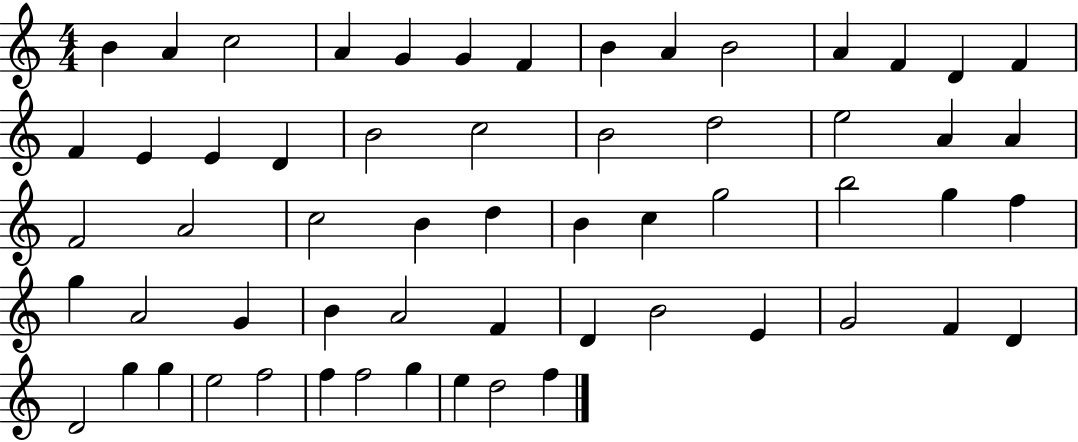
X:1
T:
M:4/4
L:1/8
K:C
B2 A2 c4 | A2 G2 G2 F2 | B2 A2 B4 | A2 F2 D2 F2 |
F2 E2 E2 D2 | B4 c4 | B4 d4 | e4 A2 A2 |
F4 A4 | c4 B2 d2 | B2 c2 g4 | b4 g2 f2 |
g2 A4 G2 | B2 A4 F2 | D2 B4 E2 | G4 F2 D2 |
D4 g2 g2 | e4 f4 | f2 f4 g2 | e2 d4 f2 |]